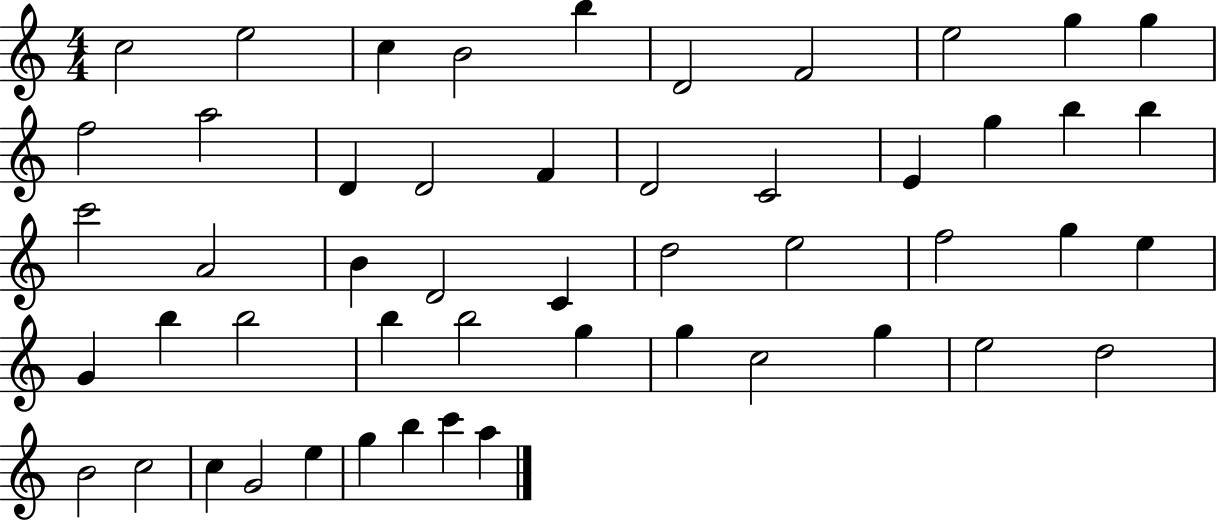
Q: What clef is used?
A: treble